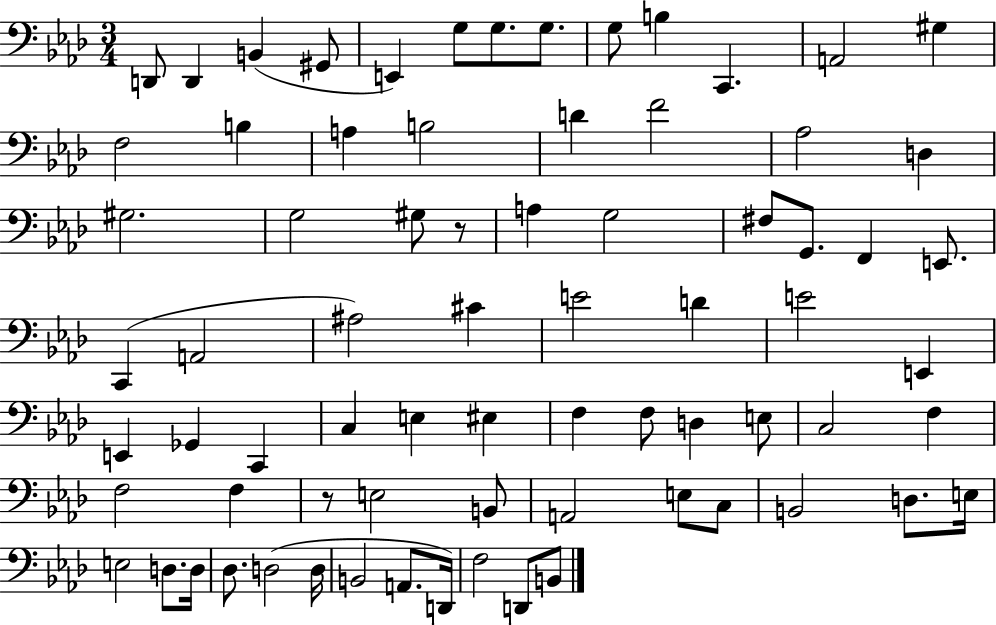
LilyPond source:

{
  \clef bass
  \numericTimeSignature
  \time 3/4
  \key aes \major
  d,8 d,4 b,4( gis,8 | e,4) g8 g8. g8. | g8 b4 c,4. | a,2 gis4 | \break f2 b4 | a4 b2 | d'4 f'2 | aes2 d4 | \break gis2. | g2 gis8 r8 | a4 g2 | fis8 g,8. f,4 e,8. | \break c,4( a,2 | ais2) cis'4 | e'2 d'4 | e'2 e,4 | \break e,4 ges,4 c,4 | c4 e4 eis4 | f4 f8 d4 e8 | c2 f4 | \break f2 f4 | r8 e2 b,8 | a,2 e8 c8 | b,2 d8. e16 | \break e2 d8. d16 | des8. d2( d16 | b,2 a,8. d,16) | f2 d,8 b,8 | \break \bar "|."
}